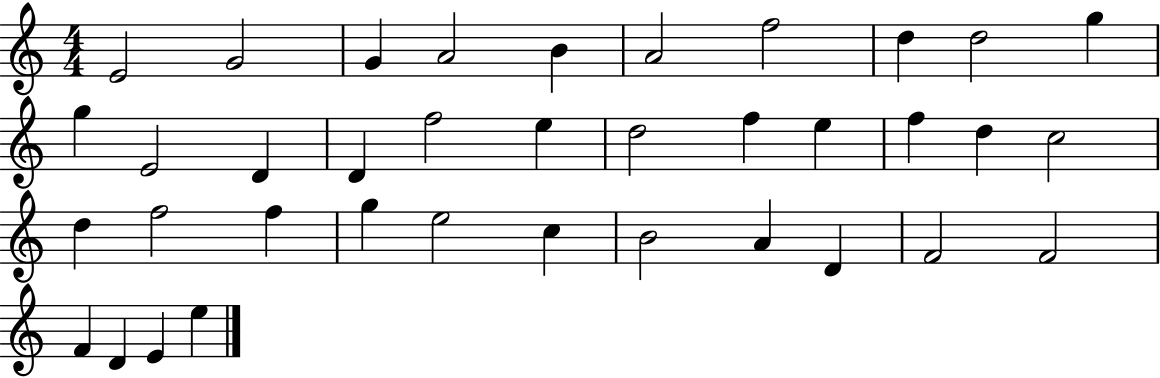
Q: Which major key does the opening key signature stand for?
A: C major